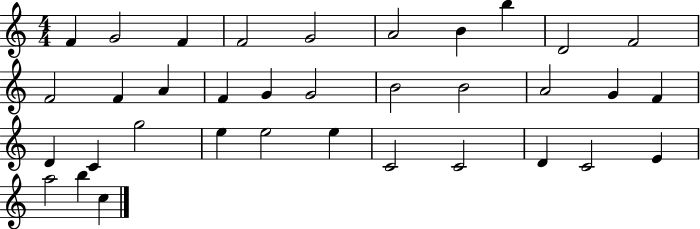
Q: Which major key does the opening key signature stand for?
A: C major